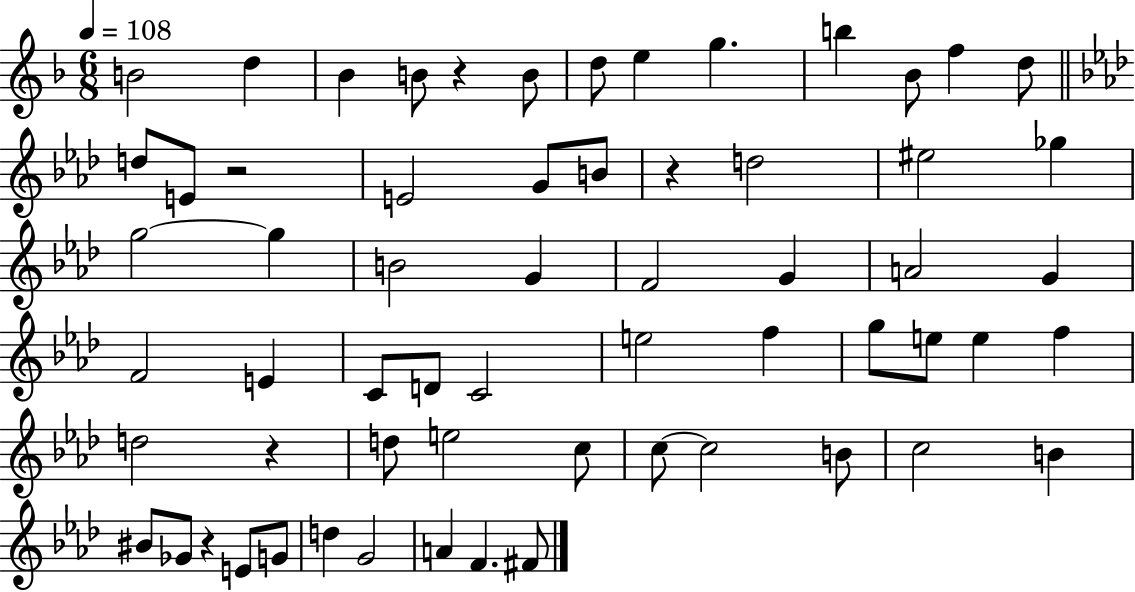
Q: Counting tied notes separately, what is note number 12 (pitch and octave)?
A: D5